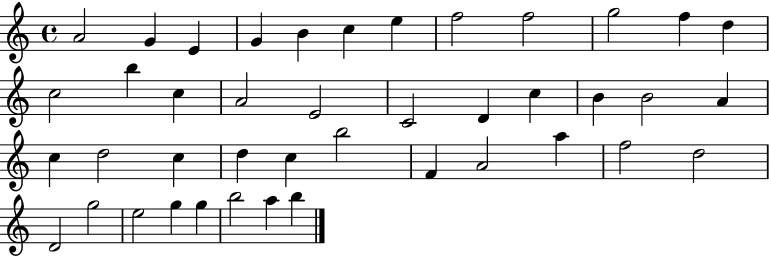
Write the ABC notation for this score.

X:1
T:
M:C
L:1/8
K:C
A4 G2 E2 | G2 B2 c2 e2 | f4 f4 | g4 f2 d2 |
c4 b2 c2 | A4 E4 | C4 D2 c2 | B2 B4 A2 |
c2 d4 c2 | d2 c2 b4 | F2 A4 a2 | f4 d4 |
D4 g4 | e4 g2 g2 | b4 a2 b2 |]